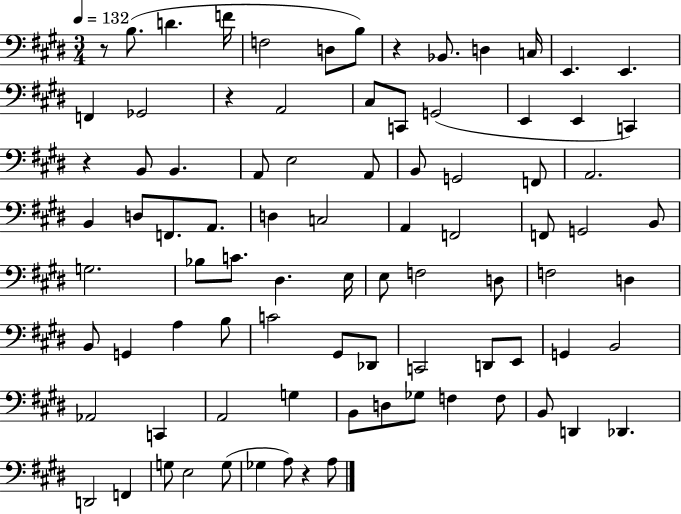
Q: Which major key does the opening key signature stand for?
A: E major